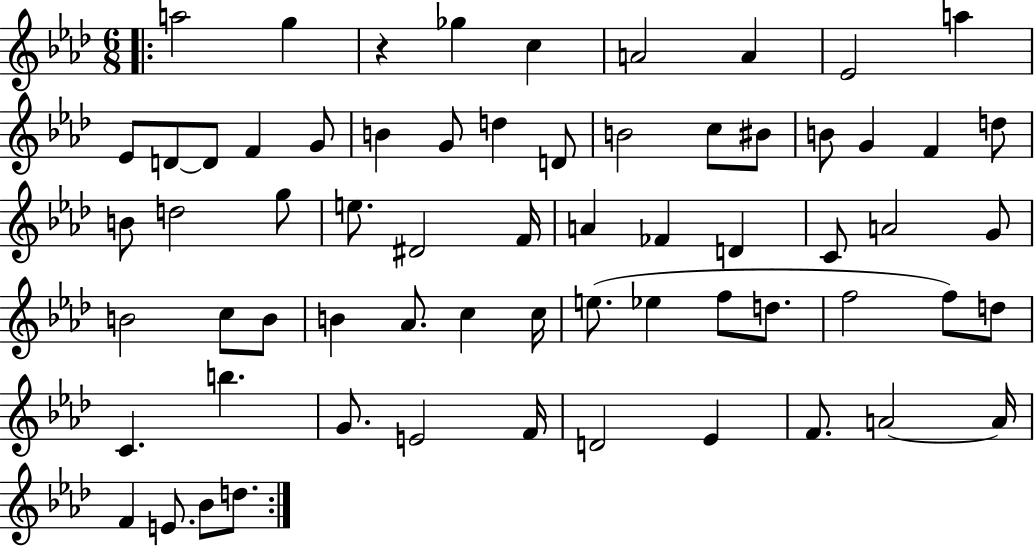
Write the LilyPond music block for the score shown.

{
  \clef treble
  \numericTimeSignature
  \time 6/8
  \key aes \major
  \repeat volta 2 { \bar ".|:" a''2 g''4 | r4 ges''4 c''4 | a'2 a'4 | ees'2 a''4 | \break ees'8 d'8~ d'8 f'4 g'8 | b'4 g'8 d''4 d'8 | b'2 c''8 bis'8 | b'8 g'4 f'4 d''8 | \break b'8 d''2 g''8 | e''8. dis'2 f'16 | a'4 fes'4 d'4 | c'8 a'2 g'8 | \break b'2 c''8 b'8 | b'4 aes'8. c''4 c''16 | e''8.( ees''4 f''8 d''8. | f''2 f''8) d''8 | \break c'4. b''4. | g'8. e'2 f'16 | d'2 ees'4 | f'8. a'2~ a'16 | \break f'4 e'8. bes'8 d''8. | }
}